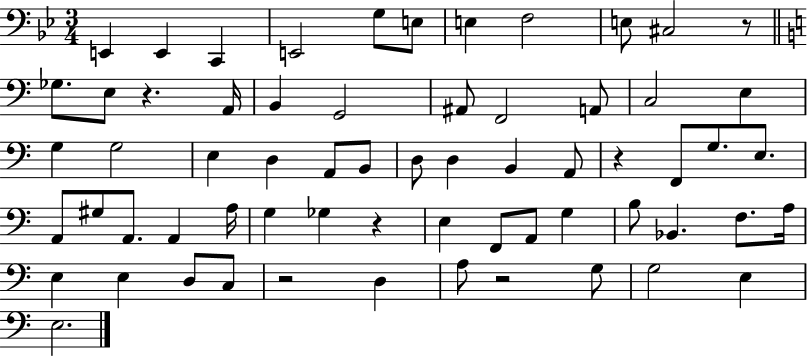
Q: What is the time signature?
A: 3/4